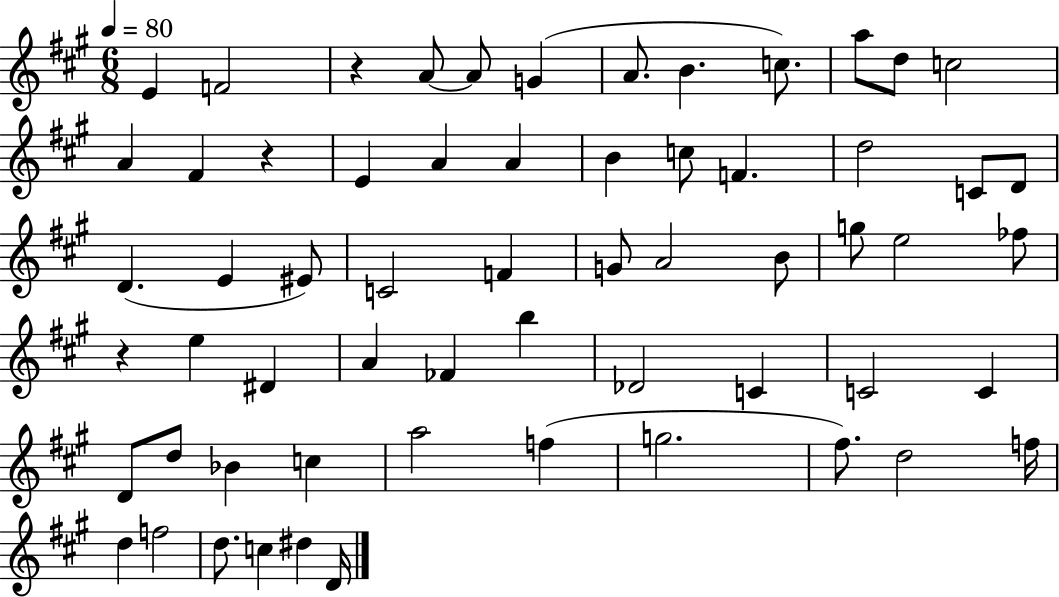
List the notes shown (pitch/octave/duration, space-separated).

E4/q F4/h R/q A4/e A4/e G4/q A4/e. B4/q. C5/e. A5/e D5/e C5/h A4/q F#4/q R/q E4/q A4/q A4/q B4/q C5/e F4/q. D5/h C4/e D4/e D4/q. E4/q E#4/e C4/h F4/q G4/e A4/h B4/e G5/e E5/h Fb5/e R/q E5/q D#4/q A4/q Fb4/q B5/q Db4/h C4/q C4/h C4/q D4/e D5/e Bb4/q C5/q A5/h F5/q G5/h. F#5/e. D5/h F5/s D5/q F5/h D5/e. C5/q D#5/q D4/s